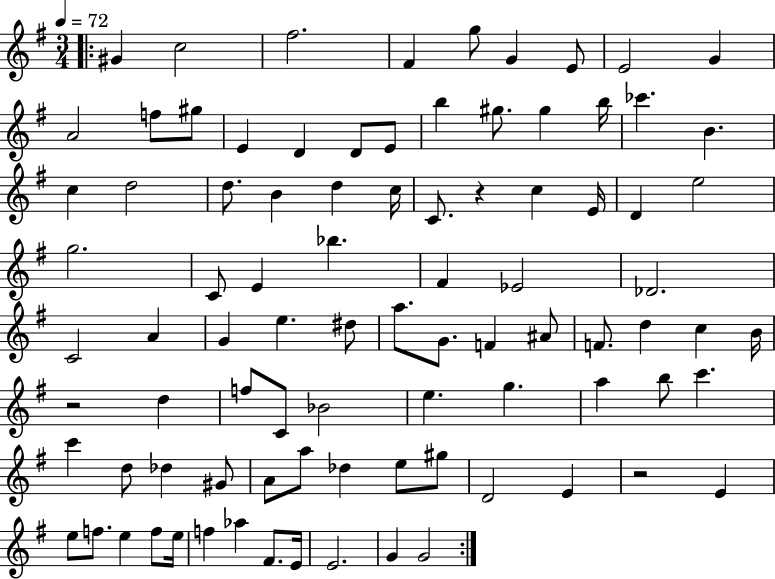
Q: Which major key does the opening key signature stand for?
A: G major